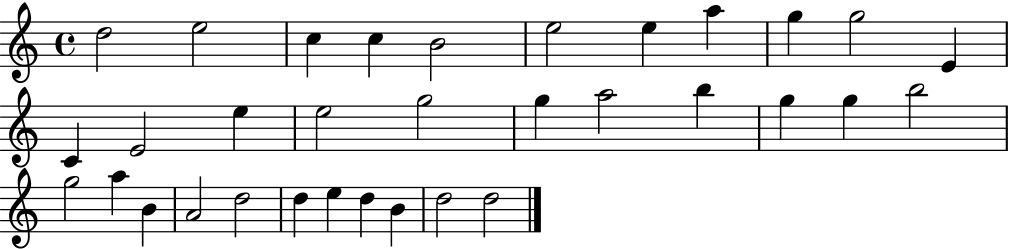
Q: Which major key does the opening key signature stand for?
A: C major